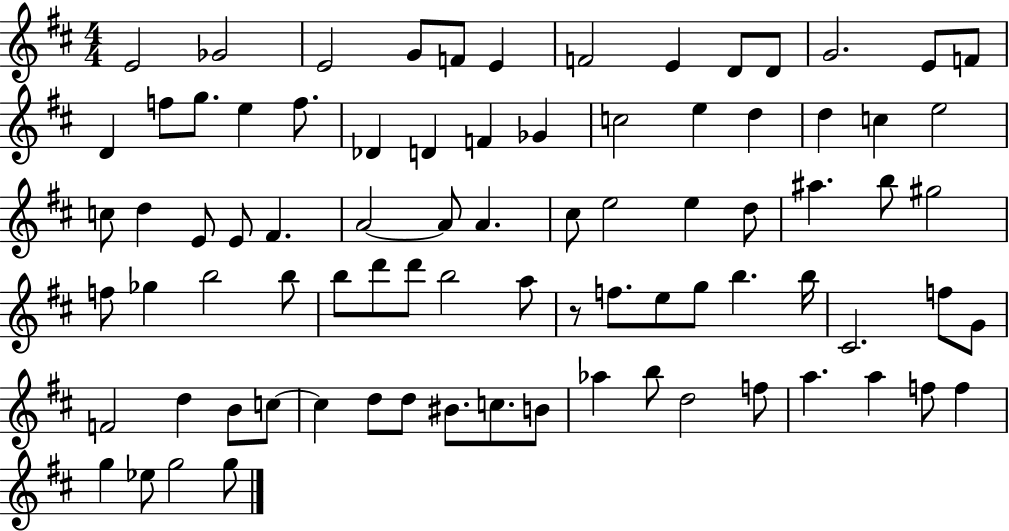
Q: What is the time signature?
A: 4/4